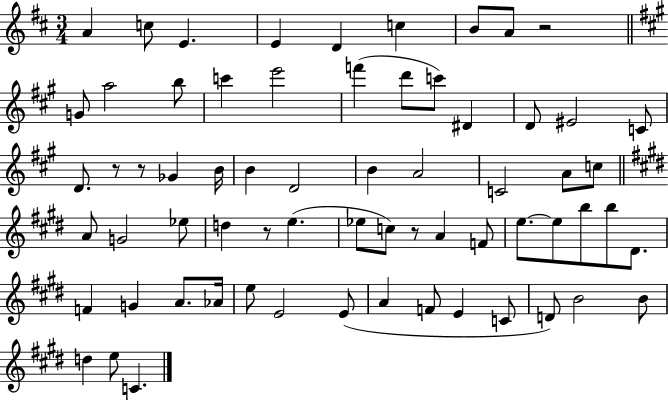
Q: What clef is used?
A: treble